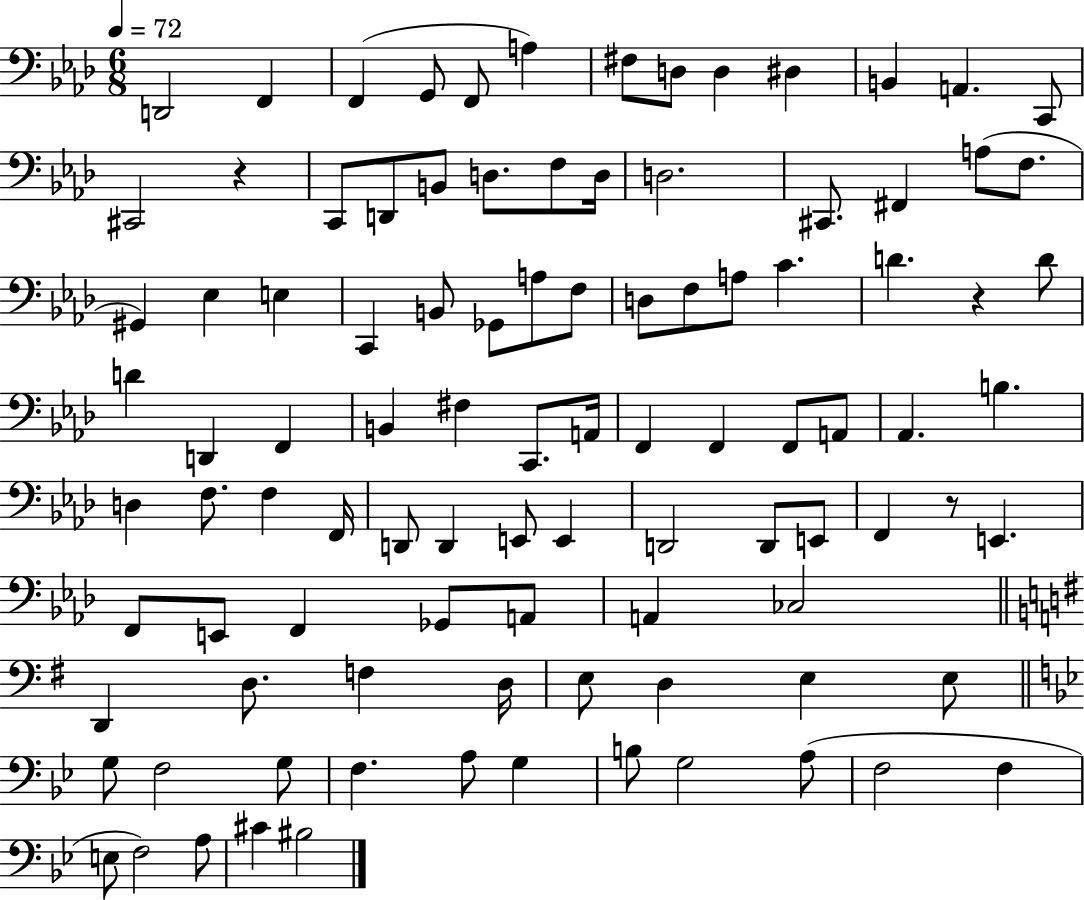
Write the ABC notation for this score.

X:1
T:
M:6/8
L:1/8
Q:1/4=72
K:Ab clef=bass
=D,,4 F,,2 | (F,,2 G,, F,, =A,2) | ^F, =D, =D,2 ^D,2 | =B,,2 =A,,3 C,, |
^C,,4 z2 | C,, =D,, =B,, =D,3/2 F, =D,/2 | =D,6 | ^C,,3/2 ^F,,2 (=A, =F,3/2 |
^G,,2) E,2 =E,2 | C,,2 =B,, _G,, =A, F, | =D, F, =A, C3 | =D3 z2 =D |
=D2 =D,,2 F,,2 | =B,,2 ^F,2 C,,3/2 =A,,/2 | F,,2 F,,2 F,, =A,, | A,,3 =B,3 |
=D,2 F,3/2 F,2 F,,/2 | =D,, =D,,2 =E,, =E,,2 | =D,,4 =D,, =E,, | F,,2 z =E,,3 |
F,, =E,, F,,2 _G,, =A,, | =A,,2 _C,4 ||
K:G clef=bass
D,,2 D,3/2 =F,2 D,/2 | E, D,2 E,2 E, ||
K:Bb clef=bass
G, F,4 G, | F,3 A, G,2 | =B, G,4 (A, | F,4 F,2 |
=E, F,4) A, | ^C2 ^B,4 |]